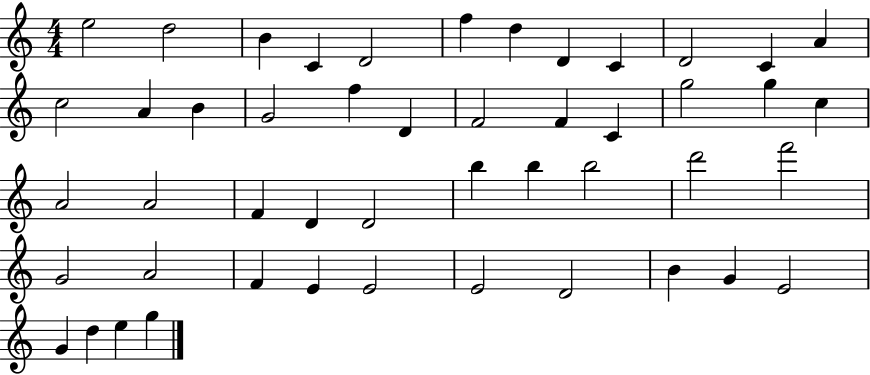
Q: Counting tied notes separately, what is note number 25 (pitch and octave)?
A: A4